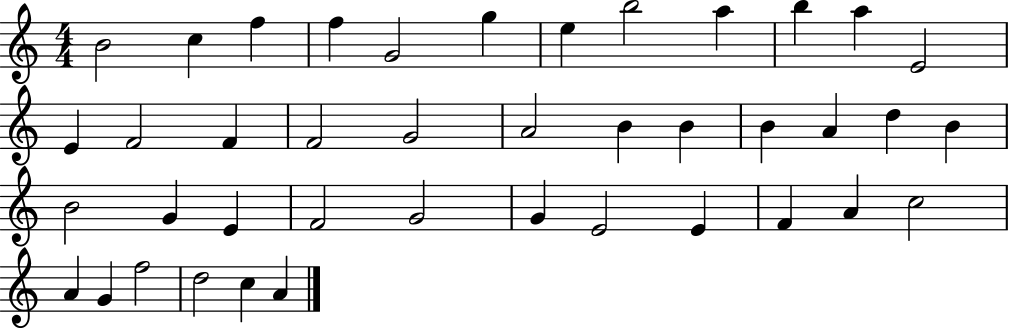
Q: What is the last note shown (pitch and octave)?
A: A4